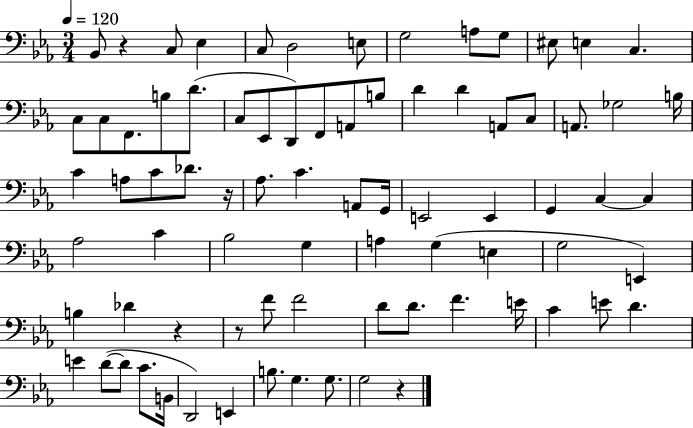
{
  \clef bass
  \numericTimeSignature
  \time 3/4
  \key ees \major
  \tempo 4 = 120
  bes,8 r4 c8 ees4 | c8 d2 e8 | g2 a8 g8 | eis8 e4 c4. | \break c8 c8 f,8. b8 d'8.( | c8 ees,8 d,8) f,8 a,8 b8 | d'4 d'4 a,8 c8 | a,8. ges2 b16 | \break c'4 a8 c'8 des'8. r16 | aes8. c'4. a,8 g,16 | e,2 e,4 | g,4 c4~ c4 | \break aes2 c'4 | bes2 g4 | a4 g4( e4 | g2 e,4) | \break b4 des'4 r4 | r8 f'8 f'2 | d'8 d'8. f'4. e'16 | c'4 e'8 d'4. | \break e'4 d'8~( d'8 c'8. b,16 | d,2) e,4 | b8. g4. g8. | g2 r4 | \break \bar "|."
}